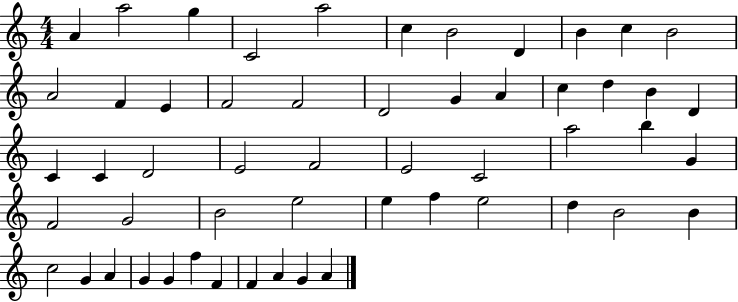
X:1
T:
M:4/4
L:1/8
K:C
A2 a4 g2 | C4 a4 | c2 B4 D2 | B2 c2 B4 |
A4 F2 E2 | F4 F4 | D4 G2 A2 | c2 d2 B2 D2 |
C2 C2 D4 | E4 F4 | E4 C4 | a4 b2 G2 |
F4 G4 | B4 e4 | e2 f2 e4 | d2 B4 B2 |
c4 G2 A2 | G2 G2 f2 F2 | F2 A2 G2 A2 |]